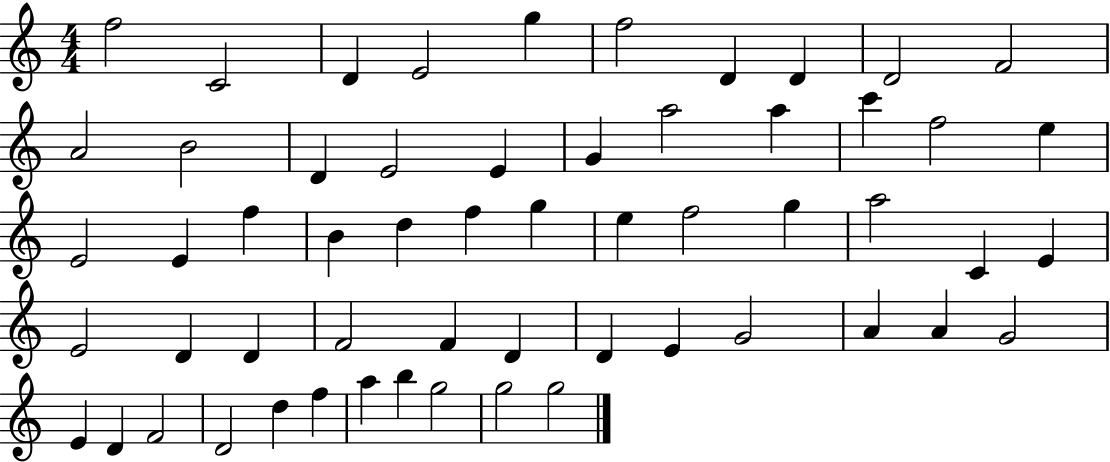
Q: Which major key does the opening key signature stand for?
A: C major